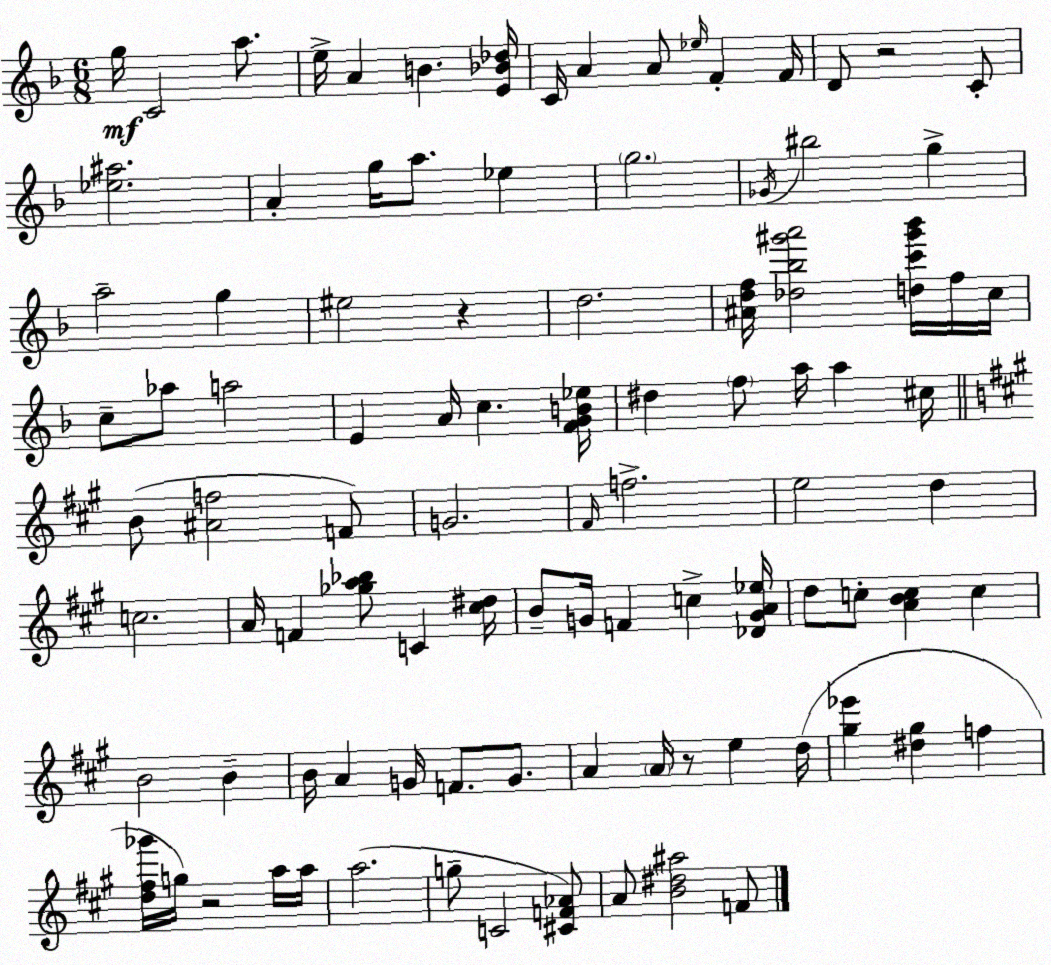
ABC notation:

X:1
T:
M:6/8
L:1/8
K:F
!mf!g/2 C4 a3/2 | !accent!e/2 A2 =B3 [E_B_d]/2 | C/2 A2 A {_e/2} .F2 F/2 | D z4 .C |
[_e^a]6 | .A2 g/2 a3/2 _e2 | g6 | {/_G/2} ^b4 !accent!=g2 |
!tenuto!a4 g2 | ^e4 z2 | d6 | [^Adf]/2 [_db^g'=a']4 [=dc'^g'b']/2 f/2 c/2 |
!tenuto!c _a =a4 | E2 A/2 c3 [FG=B_e]/2 | ^d2 f a/2 a2 ^c/2 ||
K:A
(B [^A=f]4 =F) | =G6 | {F/2} !accent!=f6 | e4 d2 |
=c6 | A/2 =F2 [_ga_b] =C2 [^c^d]/2 | !tenuto!B =G/2 =F2 !accent!=c2 [_D=GA_e]/2 | d .=c [AB=c]2 =c2 |
B4 !tenuto!B2 | B/2 A2 =G/2 =F3/2 =G3/2 | A2 A/2 z e2 (d/2 | [g_e']2 [^dg]2 =f2 |
[df_g']/2 =g/2) z4 a/2 a/2 | (a6 | !tenuto!=g =C4 [^C=F_A]) | A [B^d^a]4 =F |]